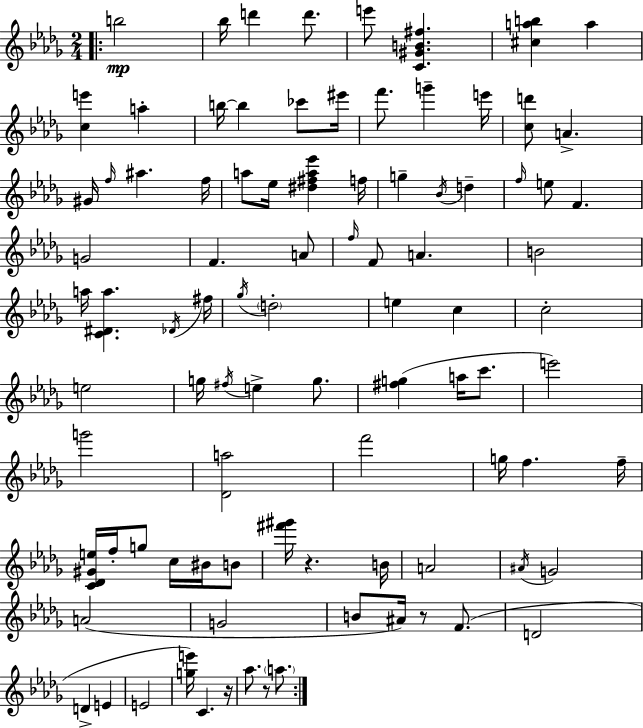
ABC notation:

X:1
T:
M:2/4
L:1/8
K:Bbm
|: !mp!=b4 | b/2 =d'2 =d'3/2 | =e' [C^G=B^f]3 | [^c=a=b]2 =a2 |
[c=e']2 .=a2 | =b/2- =b2 _c' ^e'/2 | f'3/2 !tenuto!=g'2 =e'/2 | [c=d'] !accent!=A3 |
^G/2 {f/2} ^a3 f/2 | =a e/2 [^d^f=ae']2 =f/2 | !tenuto!=g2 {/B/2} !tenuto!=d2 | {f/2} =e F3 |
=G4 | F3 =A | {f/2} F =A3 | =B4 |
=a/2 [C^D=a]3 {/_D/2} ^f/2 | {/g/2} .=d4 | =e2 c2 | .c4 |
=e4 | =g/2 {/^f/2} !accent!=e2 =g3/2 | ([^f=g]2 =a/2 c'3/2 | =e'4) |
=g'4 | [D=a]4 | f'4 | =g/2 f3 !tenuto!f/2 |
[CD^G=e]/2 .f/2 =g c/2 ^B/2 =B | [^f'^g']/2 z3 =B/2 | =A4 | {/^A/2} =G4 |
(=A4 | =G4 | =B ^A/2) z (F3/2 | =D4 |
!accent!=D2 =E2 | =E4 | [=g=e']/2) C3 z/2 | a3/2 z =a3/2 :|